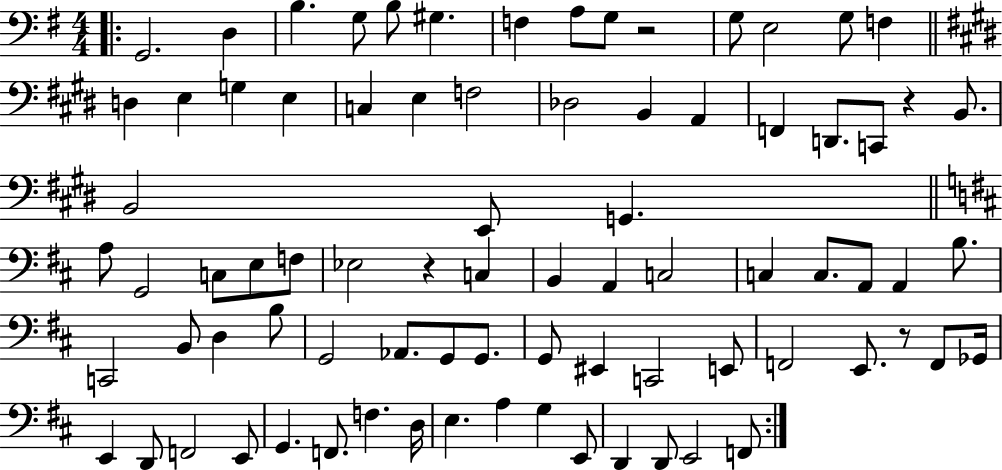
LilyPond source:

{
  \clef bass
  \numericTimeSignature
  \time 4/4
  \key g \major
  \repeat volta 2 { \bar ".|:" g,2. d4 | b4. g8 b8 gis4. | f4 a8 g8 r2 | g8 e2 g8 f4 | \break \bar "||" \break \key e \major d4 e4 g4 e4 | c4 e4 f2 | des2 b,4 a,4 | f,4 d,8. c,8 r4 b,8. | \break b,2 e,8 g,4. | \bar "||" \break \key d \major a8 g,2 c8 e8 f8 | ees2 r4 c4 | b,4 a,4 c2 | c4 c8. a,8 a,4 b8. | \break c,2 b,8 d4 b8 | g,2 aes,8. g,8 g,8. | g,8 eis,4 c,2 e,8 | f,2 e,8. r8 f,8 ges,16 | \break e,4 d,8 f,2 e,8 | g,4. f,8. f4. d16 | e4. a4 g4 e,8 | d,4 d,8 e,2 f,8 | \break }
}